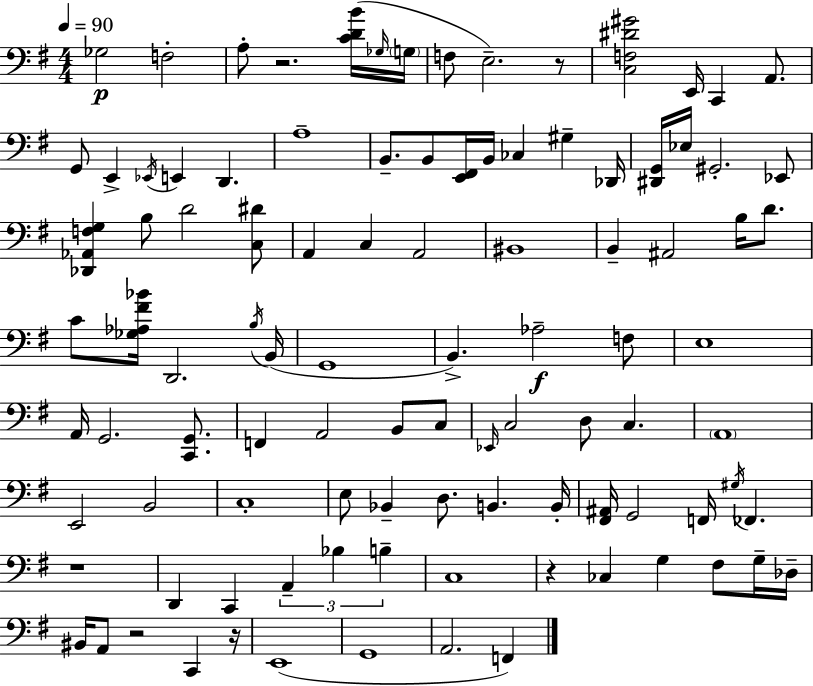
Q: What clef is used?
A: bass